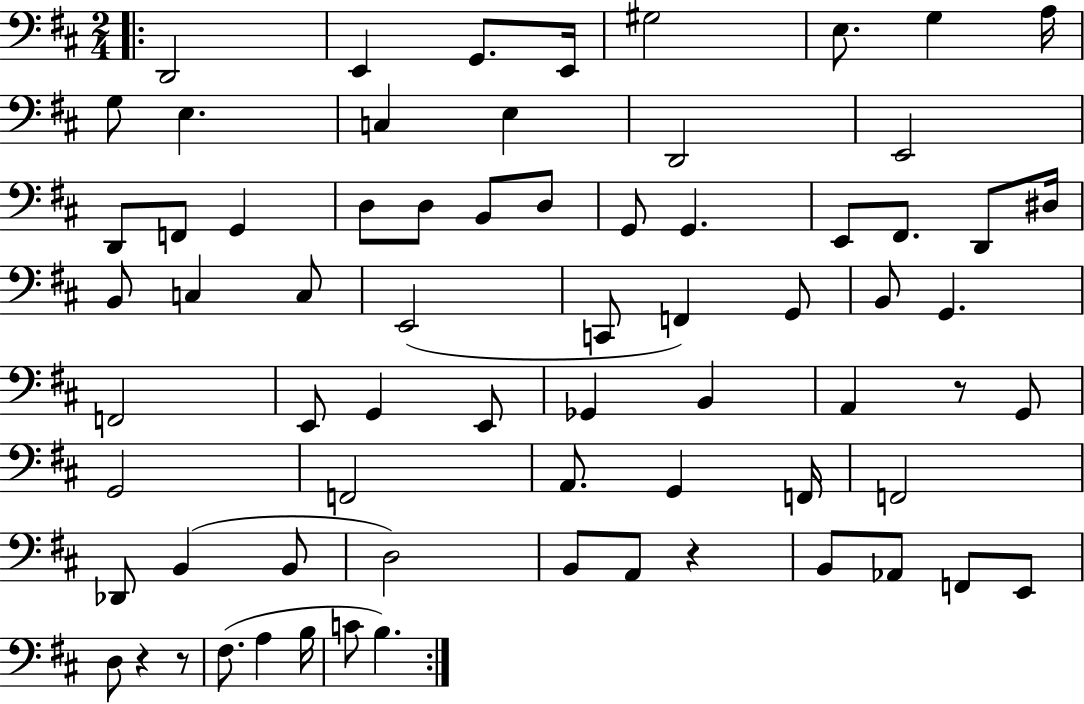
{
  \clef bass
  \numericTimeSignature
  \time 2/4
  \key d \major
  \repeat volta 2 { \bar ".|:" d,2 | e,4 g,8. e,16 | gis2 | e8. g4 a16 | \break g8 e4. | c4 e4 | d,2 | e,2 | \break d,8 f,8 g,4 | d8 d8 b,8 d8 | g,8 g,4. | e,8 fis,8. d,8 dis16 | \break b,8 c4 c8 | e,2( | c,8 f,4) g,8 | b,8 g,4. | \break f,2 | e,8 g,4 e,8 | ges,4 b,4 | a,4 r8 g,8 | \break g,2 | f,2 | a,8. g,4 f,16 | f,2 | \break des,8 b,4( b,8 | d2) | b,8 a,8 r4 | b,8 aes,8 f,8 e,8 | \break d8 r4 r8 | fis8.( a4 b16 | c'8 b4.) | }
}